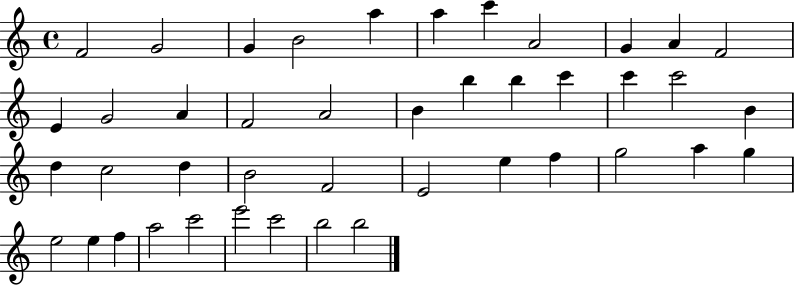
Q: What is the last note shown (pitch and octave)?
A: B5